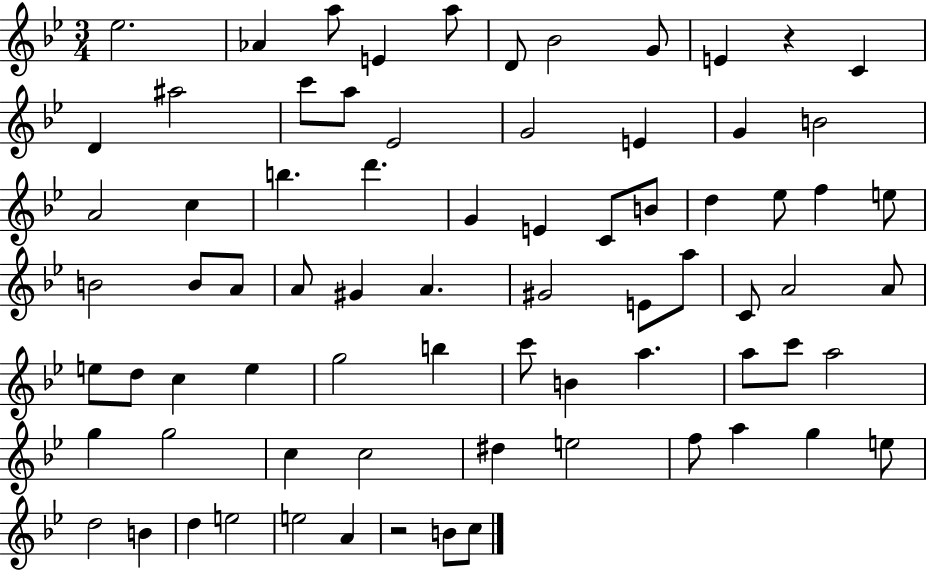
Eb5/h. Ab4/q A5/e E4/q A5/e D4/e Bb4/h G4/e E4/q R/q C4/q D4/q A#5/h C6/e A5/e Eb4/h G4/h E4/q G4/q B4/h A4/h C5/q B5/q. D6/q. G4/q E4/q C4/e B4/e D5/q Eb5/e F5/q E5/e B4/h B4/e A4/e A4/e G#4/q A4/q. G#4/h E4/e A5/e C4/e A4/h A4/e E5/e D5/e C5/q E5/q G5/h B5/q C6/e B4/q A5/q. A5/e C6/e A5/h G5/q G5/h C5/q C5/h D#5/q E5/h F5/e A5/q G5/q E5/e D5/h B4/q D5/q E5/h E5/h A4/q R/h B4/e C5/e